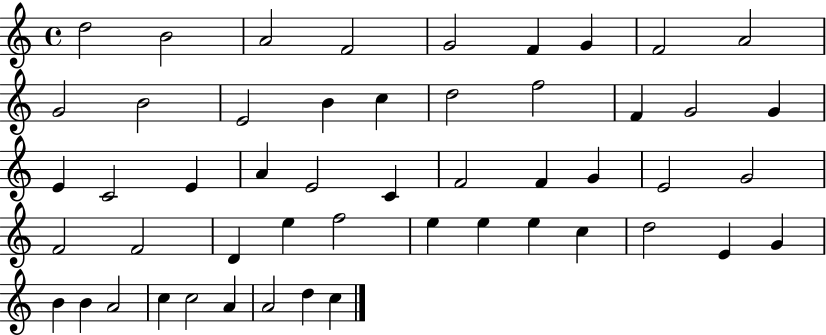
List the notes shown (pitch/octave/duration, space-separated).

D5/h B4/h A4/h F4/h G4/h F4/q G4/q F4/h A4/h G4/h B4/h E4/h B4/q C5/q D5/h F5/h F4/q G4/h G4/q E4/q C4/h E4/q A4/q E4/h C4/q F4/h F4/q G4/q E4/h G4/h F4/h F4/h D4/q E5/q F5/h E5/q E5/q E5/q C5/q D5/h E4/q G4/q B4/q B4/q A4/h C5/q C5/h A4/q A4/h D5/q C5/q